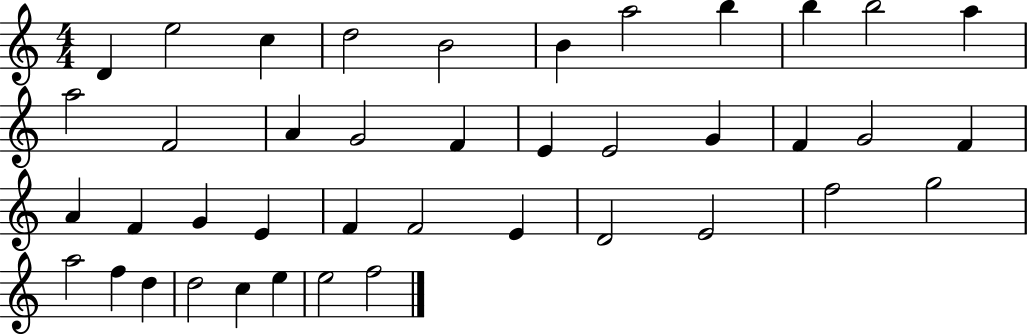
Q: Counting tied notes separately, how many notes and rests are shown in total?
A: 41